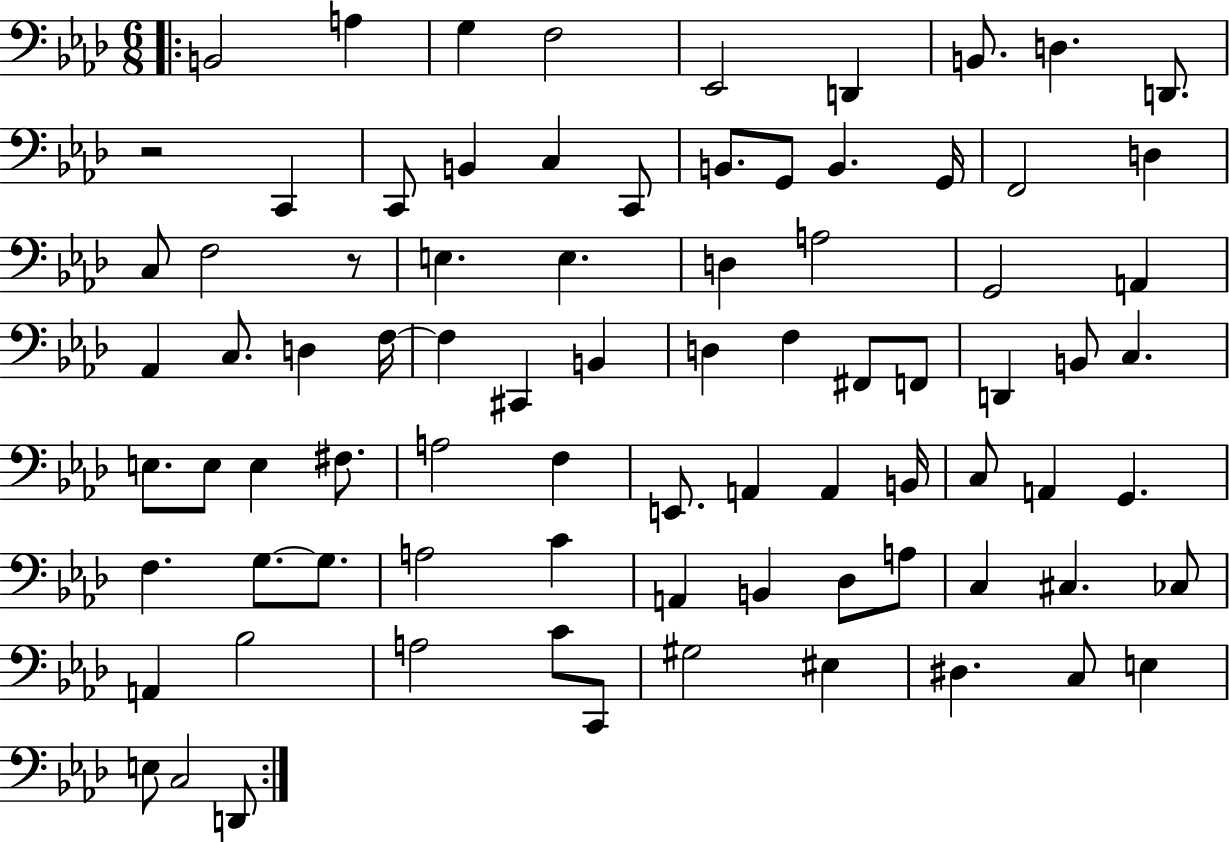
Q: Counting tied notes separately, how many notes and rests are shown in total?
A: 82